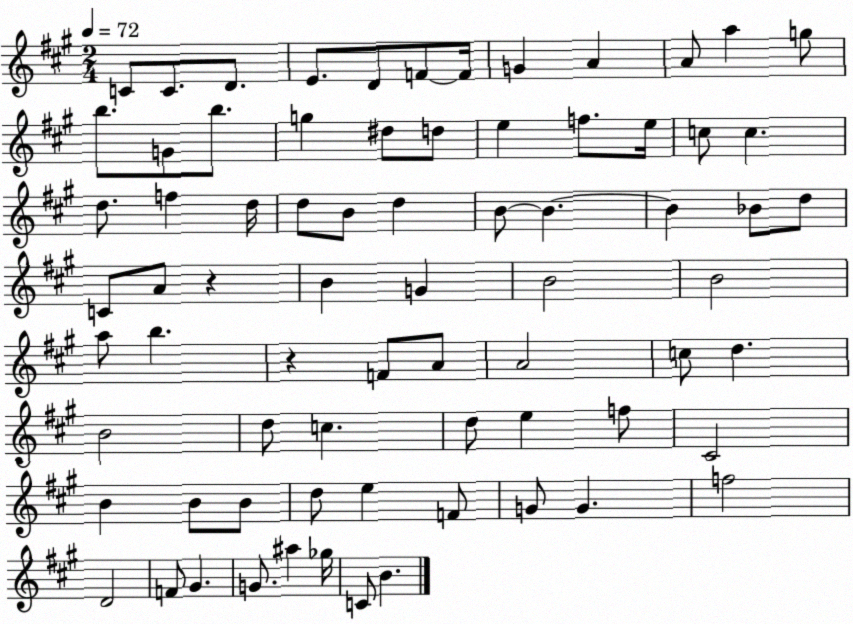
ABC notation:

X:1
T:
M:2/4
L:1/8
Q:1/4=72
K:A
=C =C3/2 D3/2 | E3/2 D =F- =F/2 | =G2 A2 | A a2 =g |
b3/2 =G b3/2 | =g2 ^d =d | e2 =f3/2 e/2 | =c =c3 |
d3/2 =f2 d/2 | d B d2 | B- B3- | B2 _B d |
=C A z2 | B2 =G2 | B4 | B4 |
a b3 | z2 =F A | A4 | =c d3 |
B4 | d =c3 | d e2 =f | C4 |
B2 B B | d e2 =F | =G =G3 | =f4 |
D4 | =F G3 | =G3/2 ^a2 _g/2 | =C B3 |]